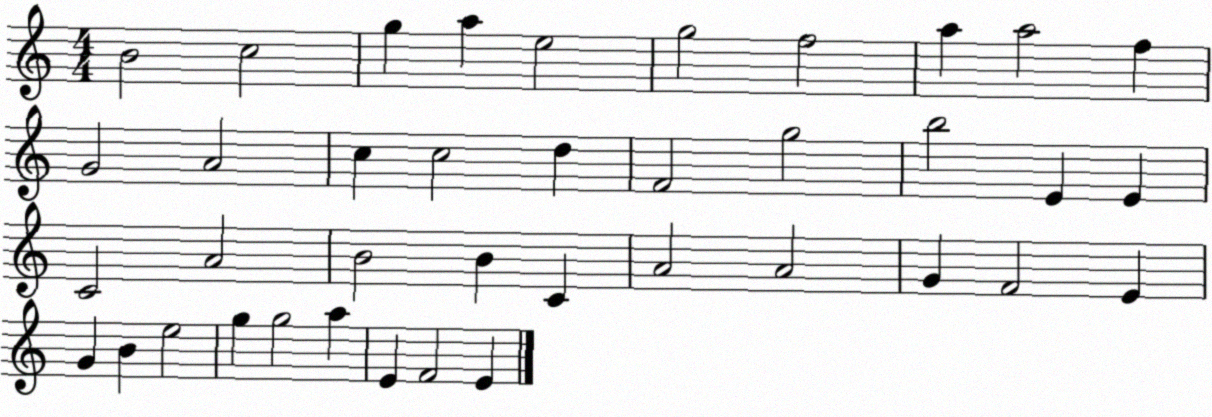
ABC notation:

X:1
T:
M:4/4
L:1/8
K:C
B4 c4 | g2 a2 e4 | g4 f4 | a2 a4 f2 |
G4 A4 | c2 c4 d2 | F4 g4 | b4 E2 E2 |
C4 A4 | B4 B2 C2 | A4 A4 | G2 F4 E2 |
G2 B2 e4 | g2 g4 a2 | E2 F4 E2 |]